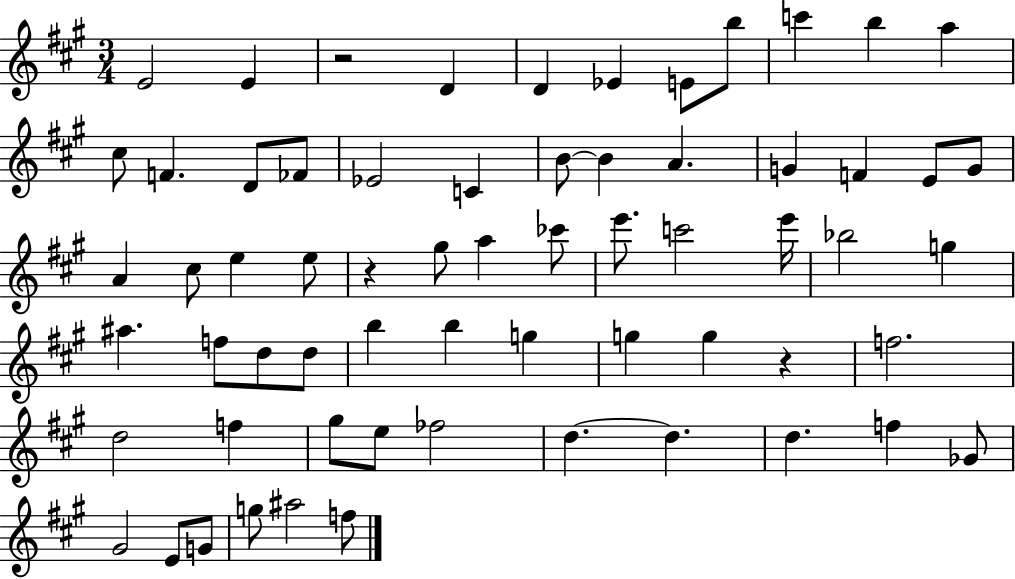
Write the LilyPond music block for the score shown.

{
  \clef treble
  \numericTimeSignature
  \time 3/4
  \key a \major
  e'2 e'4 | r2 d'4 | d'4 ees'4 e'8 b''8 | c'''4 b''4 a''4 | \break cis''8 f'4. d'8 fes'8 | ees'2 c'4 | b'8~ b'4 a'4. | g'4 f'4 e'8 g'8 | \break a'4 cis''8 e''4 e''8 | r4 gis''8 a''4 ces'''8 | e'''8. c'''2 e'''16 | bes''2 g''4 | \break ais''4. f''8 d''8 d''8 | b''4 b''4 g''4 | g''4 g''4 r4 | f''2. | \break d''2 f''4 | gis''8 e''8 fes''2 | d''4.~ d''4. | d''4. f''4 ges'8 | \break gis'2 e'8 g'8 | g''8 ais''2 f''8 | \bar "|."
}